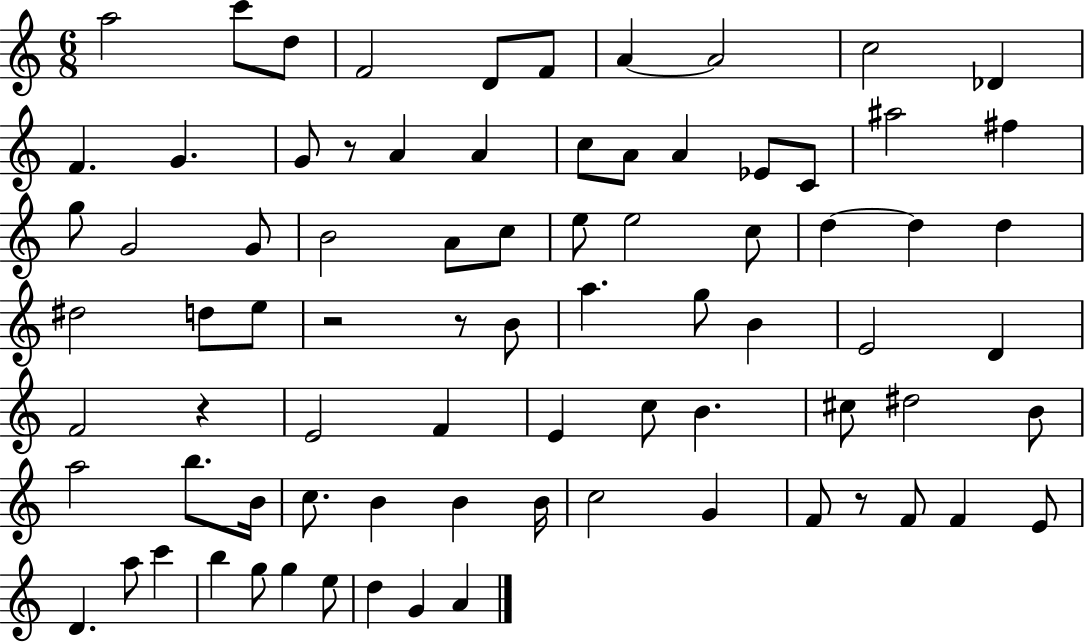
{
  \clef treble
  \numericTimeSignature
  \time 6/8
  \key c \major
  a''2 c'''8 d''8 | f'2 d'8 f'8 | a'4~ a'2 | c''2 des'4 | \break f'4. g'4. | g'8 r8 a'4 a'4 | c''8 a'8 a'4 ees'8 c'8 | ais''2 fis''4 | \break g''8 g'2 g'8 | b'2 a'8 c''8 | e''8 e''2 c''8 | d''4~ d''4 d''4 | \break dis''2 d''8 e''8 | r2 r8 b'8 | a''4. g''8 b'4 | e'2 d'4 | \break f'2 r4 | e'2 f'4 | e'4 c''8 b'4. | cis''8 dis''2 b'8 | \break a''2 b''8. b'16 | c''8. b'4 b'4 b'16 | c''2 g'4 | f'8 r8 f'8 f'4 e'8 | \break d'4. a''8 c'''4 | b''4 g''8 g''4 e''8 | d''4 g'4 a'4 | \bar "|."
}